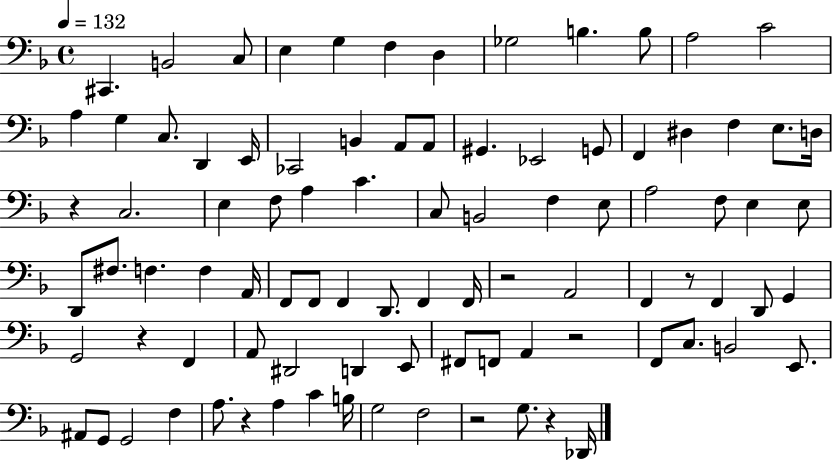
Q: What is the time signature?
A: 4/4